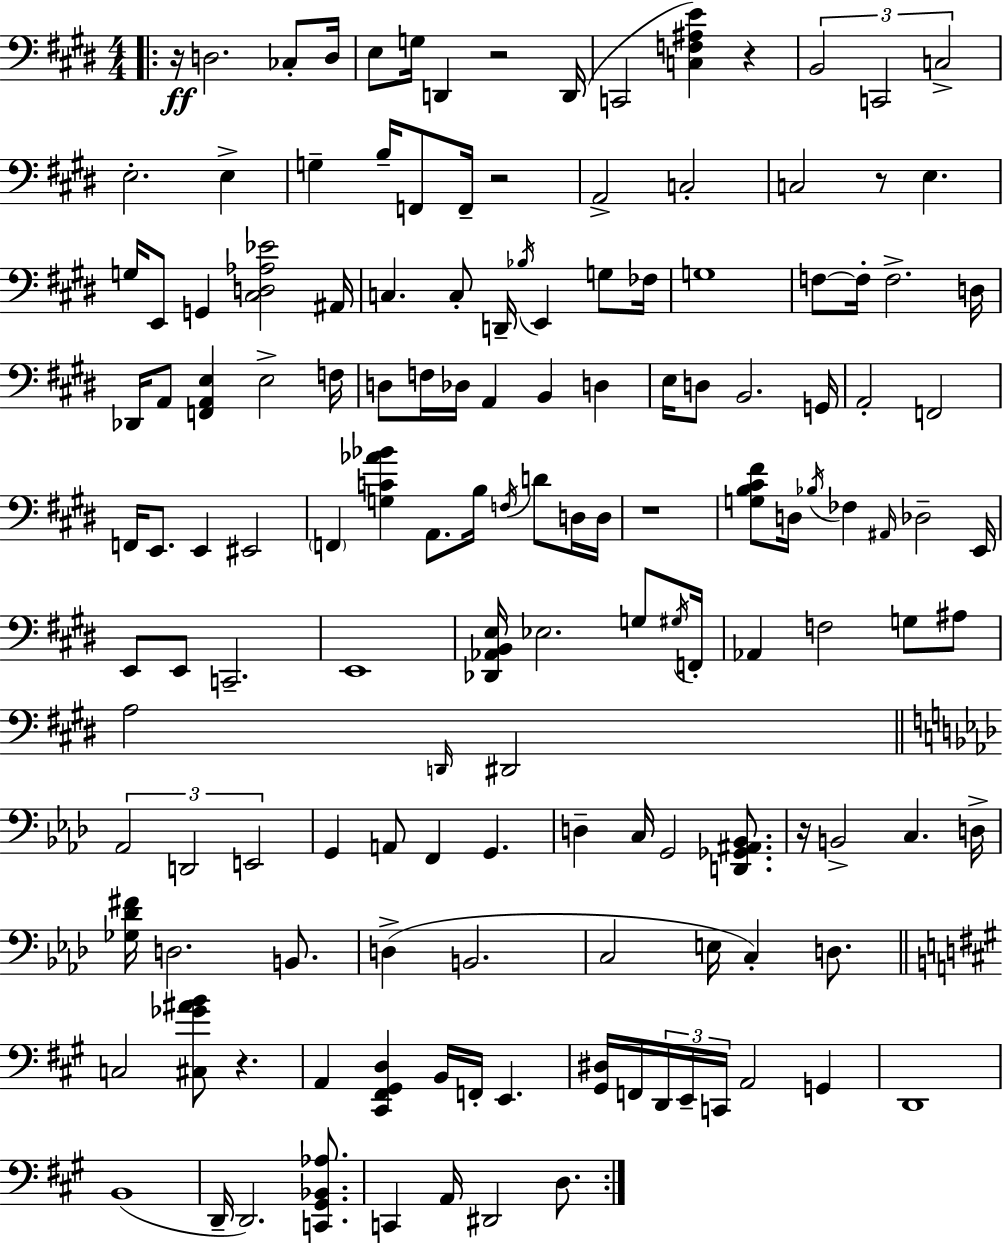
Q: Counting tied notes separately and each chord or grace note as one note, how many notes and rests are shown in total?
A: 145